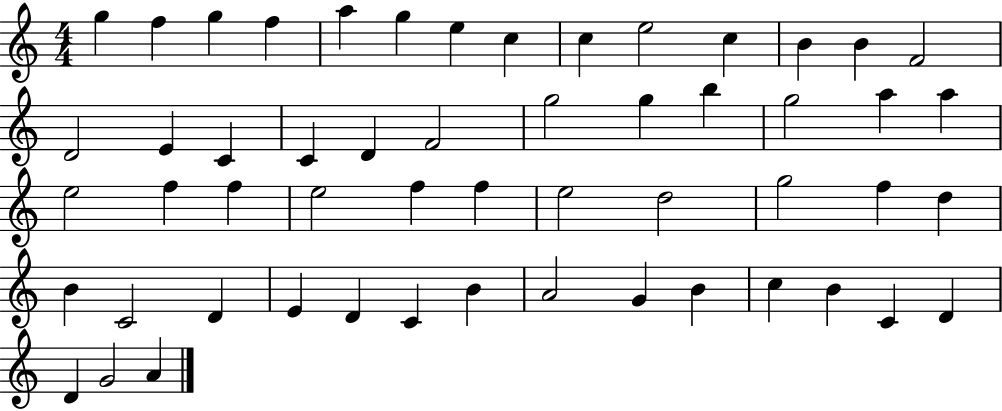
{
  \clef treble
  \numericTimeSignature
  \time 4/4
  \key c \major
  g''4 f''4 g''4 f''4 | a''4 g''4 e''4 c''4 | c''4 e''2 c''4 | b'4 b'4 f'2 | \break d'2 e'4 c'4 | c'4 d'4 f'2 | g''2 g''4 b''4 | g''2 a''4 a''4 | \break e''2 f''4 f''4 | e''2 f''4 f''4 | e''2 d''2 | g''2 f''4 d''4 | \break b'4 c'2 d'4 | e'4 d'4 c'4 b'4 | a'2 g'4 b'4 | c''4 b'4 c'4 d'4 | \break d'4 g'2 a'4 | \bar "|."
}